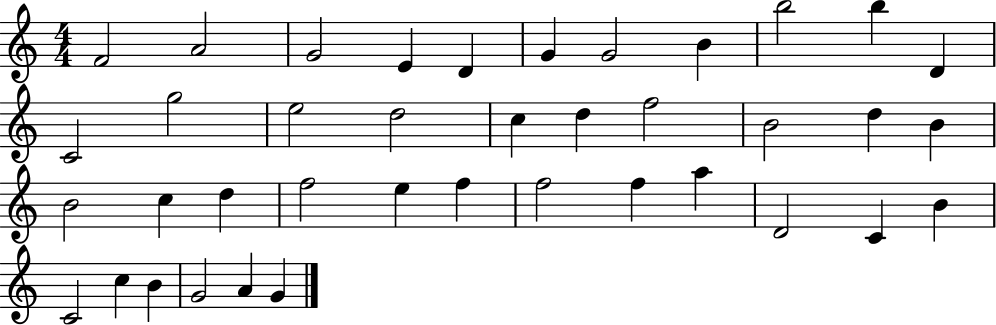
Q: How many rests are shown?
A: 0